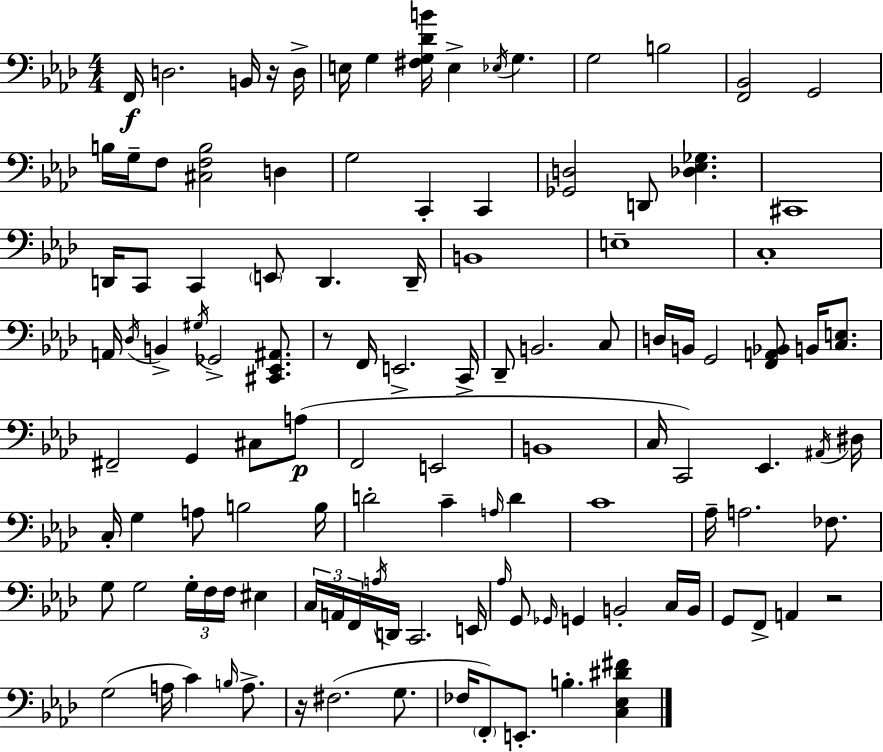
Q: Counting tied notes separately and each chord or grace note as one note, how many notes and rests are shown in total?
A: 117